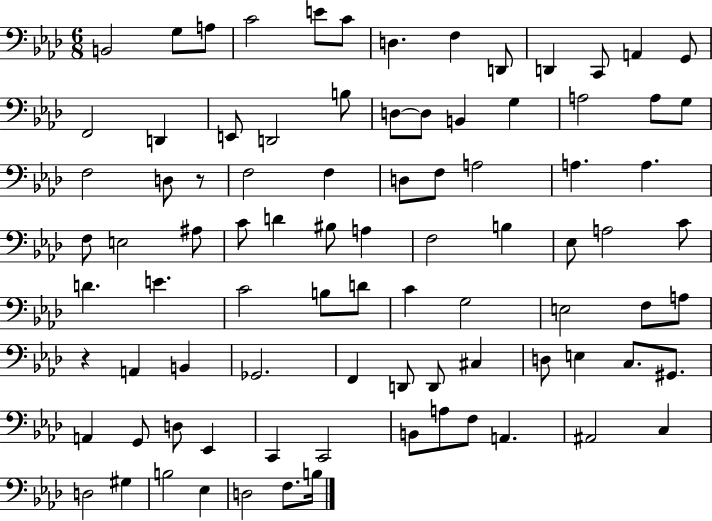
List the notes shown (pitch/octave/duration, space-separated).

B2/h G3/e A3/e C4/h E4/e C4/e D3/q. F3/q D2/e D2/q C2/e A2/q G2/e F2/h D2/q E2/e D2/h B3/e D3/e D3/e B2/q G3/q A3/h A3/e G3/e F3/h D3/e R/e F3/h F3/q D3/e F3/e A3/h A3/q. A3/q. F3/e E3/h A#3/e C4/e D4/q B#3/e A3/q F3/h B3/q Eb3/e A3/h C4/e D4/q. E4/q. C4/h B3/e D4/e C4/q G3/h E3/h F3/e A3/e R/q A2/q B2/q Gb2/h. F2/q D2/e D2/e C#3/q D3/e E3/q C3/e. G#2/e. A2/q G2/e D3/e Eb2/q C2/q C2/h B2/e A3/e F3/e A2/q. A#2/h C3/q D3/h G#3/q B3/h Eb3/q D3/h F3/e. B3/s